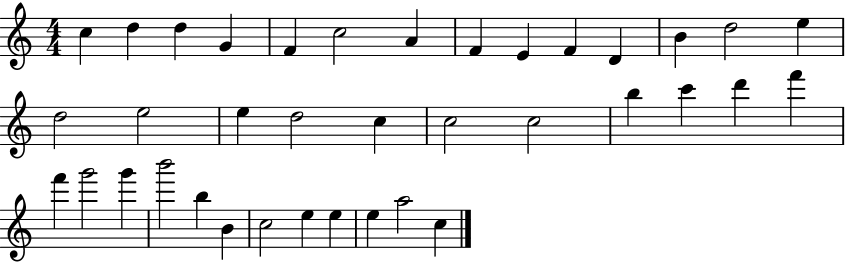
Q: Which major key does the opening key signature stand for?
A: C major